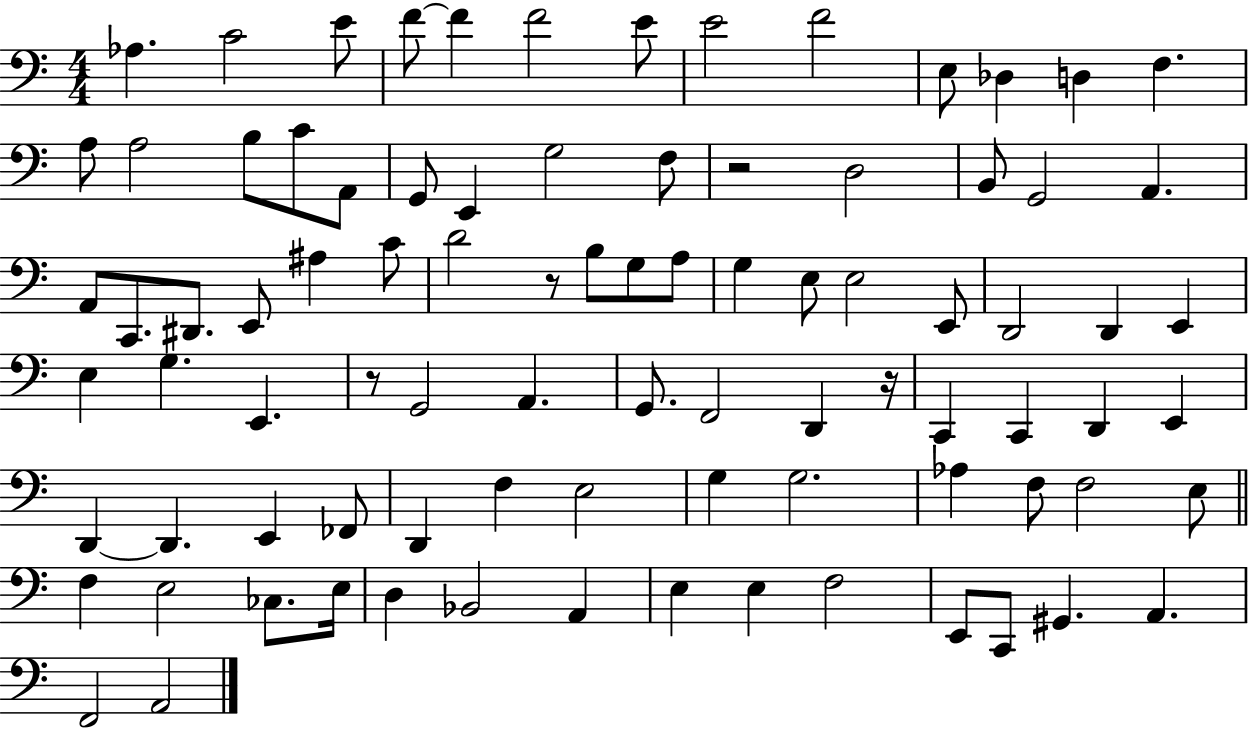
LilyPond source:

{
  \clef bass
  \numericTimeSignature
  \time 4/4
  \key c \major
  aes4. c'2 e'8 | f'8~ f'4 f'2 e'8 | e'2 f'2 | e8 des4 d4 f4. | \break a8 a2 b8 c'8 a,8 | g,8 e,4 g2 f8 | r2 d2 | b,8 g,2 a,4. | \break a,8 c,8. dis,8. e,8 ais4 c'8 | d'2 r8 b8 g8 a8 | g4 e8 e2 e,8 | d,2 d,4 e,4 | \break e4 g4. e,4. | r8 g,2 a,4. | g,8. f,2 d,4 r16 | c,4 c,4 d,4 e,4 | \break d,4~ d,4. e,4 fes,8 | d,4 f4 e2 | g4 g2. | aes4 f8 f2 e8 | \break \bar "||" \break \key c \major f4 e2 ces8. e16 | d4 bes,2 a,4 | e4 e4 f2 | e,8 c,8 gis,4. a,4. | \break f,2 a,2 | \bar "|."
}